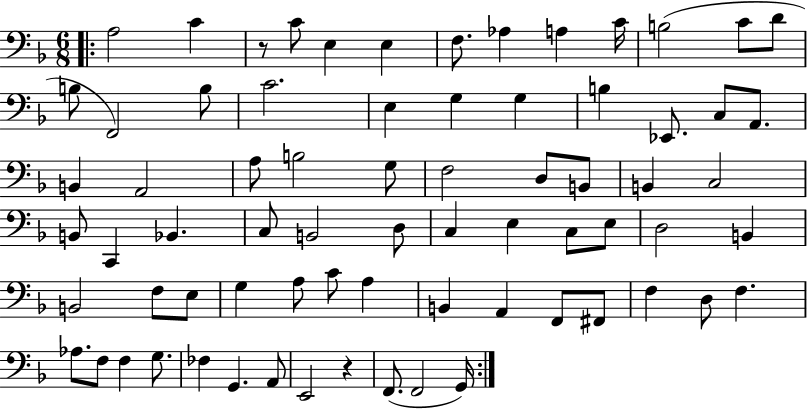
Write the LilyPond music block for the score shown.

{
  \clef bass
  \numericTimeSignature
  \time 6/8
  \key f \major
  \repeat volta 2 { \bar ".|:" a2 c'4 | r8 c'8 e4 e4 | f8. aes4 a4 c'16 | b2( c'8 d'8 | \break b8 f,2) b8 | c'2. | e4 g4 g4 | b4 ees,8. c8 a,8. | \break b,4 a,2 | a8 b2 g8 | f2 d8 b,8 | b,4 c2 | \break b,8 c,4 bes,4. | c8 b,2 d8 | c4 e4 c8 e8 | d2 b,4 | \break b,2 f8 e8 | g4 a8 c'8 a4 | b,4 a,4 f,8 fis,8 | f4 d8 f4. | \break aes8. f8 f4 g8. | fes4 g,4. a,8 | e,2 r4 | f,8.( f,2 g,16) | \break }
}